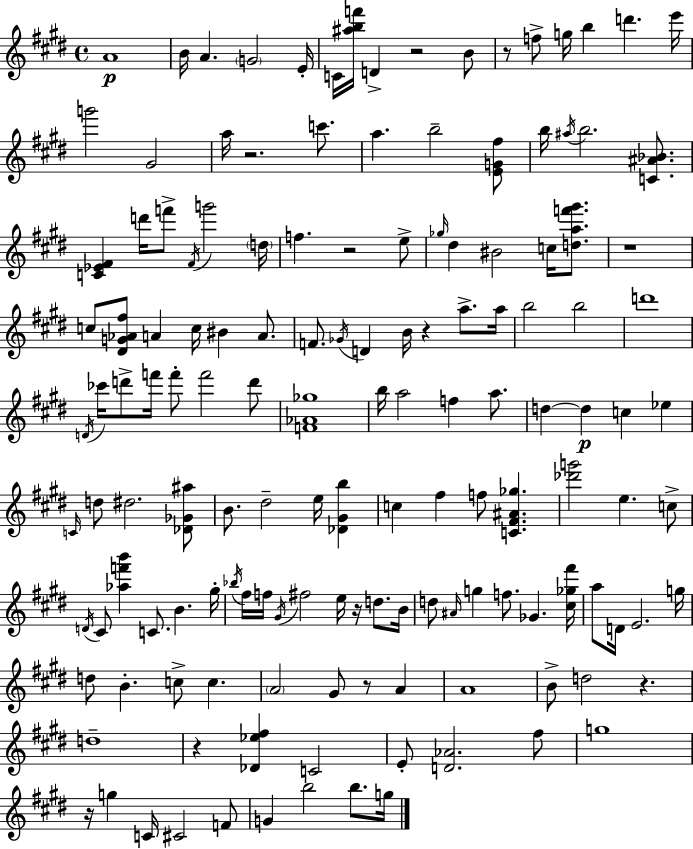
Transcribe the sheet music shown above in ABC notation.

X:1
T:
M:C
L:1/8
K:E
!p!A8 | B/2 A3 =G4 .E/2 | =C/2 [^ab=f']/2 !accent!=D2 z4 B | z !accent!=f =g/2 b2 =d'3 e'/2 |
=g'4 ^G4 | a/2 z6 =c'3/2 | a3 !tenuto!b4 [E=Gf] | b/2 {/^a/2} b6 [=C^A_B]3/2 |
[=C_EF]2 =d'/2 !accent!=f' {/^F/2} =g'4 =d/2 | =f3 z4 !accent!e | {_g/2} d2 ^B4 =c/2 [=da=f'^g']3/2 | z8 |
=c [D=G_Af] =A2 =c/2 ^B2 =A3/2 | =F3/2 {/_G/2} =D2 B/2 z2 !accent!a3/2 a/2 | b4 b4 | =d'8 |
{/=D/2} _c'/2 !accent!=d' =f'/2 .=f' =f'4 =d' | [=F_A_g]8 | b/2 a4 =f2 a3/2 | =d2- !p!=d2 =c2 _e2 |
{=C/2} =d ^d6 [_D_G^a] | B3/2 !tenuto!d4 e/2 [_DGb]2 | =c2 f2 =f [=C^F^A_g]3 | [_d'=g']4 e3 !accent!=c |
{/=D/2} C [_a=f'b']2 =C3/2 B3 .g/2 | {/_b/2} f/2 =f/2 {/G/2} ^f4 e/2 z/2 =d3/2 =B/2 | =d {^A/2} =g2 =f3/2 _G3 [c_g^f']/2 | a =D/2 E6 =g/2 |
=d .B3 !accent!=c =c3 | A4 G z A2 | A8 | !accent!B =d4 z3 |
!tenuto!=d8 | z2 [_D_ef]2 =C4 | .E [=D_A]6 f | =g8 |
z/2 =g2 =C/2 ^C4 =F | =G2 b4 b3/2 =g/2 |]